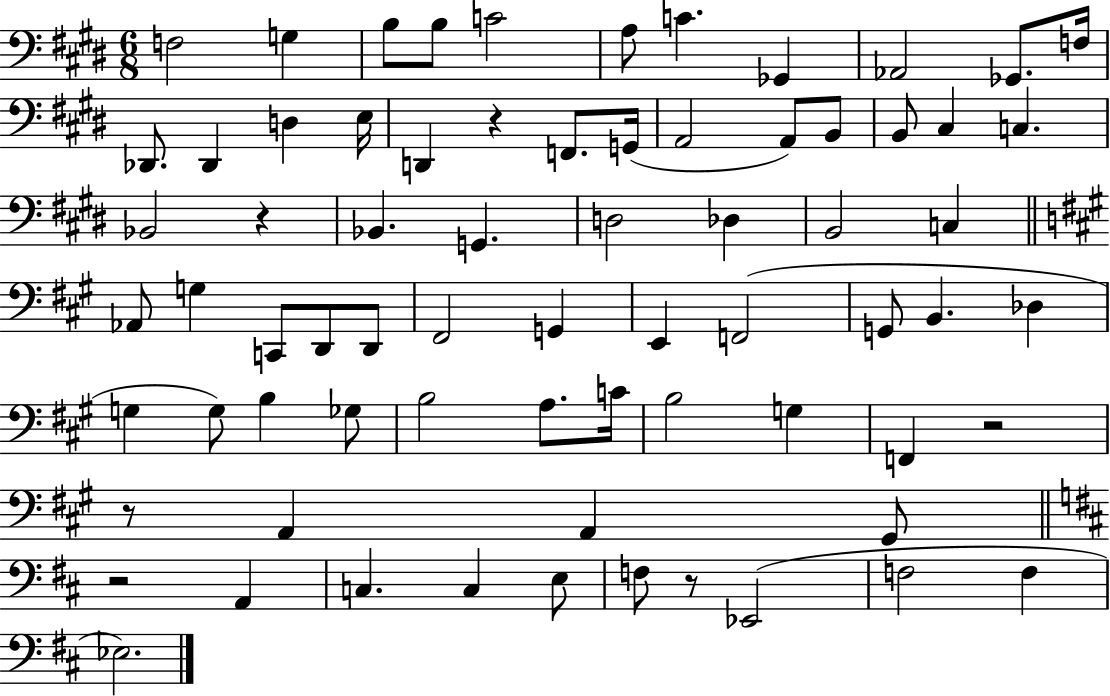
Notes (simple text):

F3/h G3/q B3/e B3/e C4/h A3/e C4/q. Gb2/q Ab2/h Gb2/e. F3/s Db2/e. Db2/q D3/q E3/s D2/q R/q F2/e. G2/s A2/h A2/e B2/e B2/e C#3/q C3/q. Bb2/h R/q Bb2/q. G2/q. D3/h Db3/q B2/h C3/q Ab2/e G3/q C2/e D2/e D2/e F#2/h G2/q E2/q F2/h G2/e B2/q. Db3/q G3/q G3/e B3/q Gb3/e B3/h A3/e. C4/s B3/h G3/q F2/q R/h R/e A2/q A2/q G#2/e R/h A2/q C3/q. C3/q E3/e F3/e R/e Eb2/h F3/h F3/q Eb3/h.